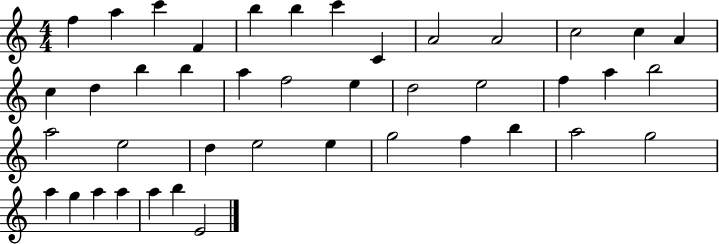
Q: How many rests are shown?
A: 0